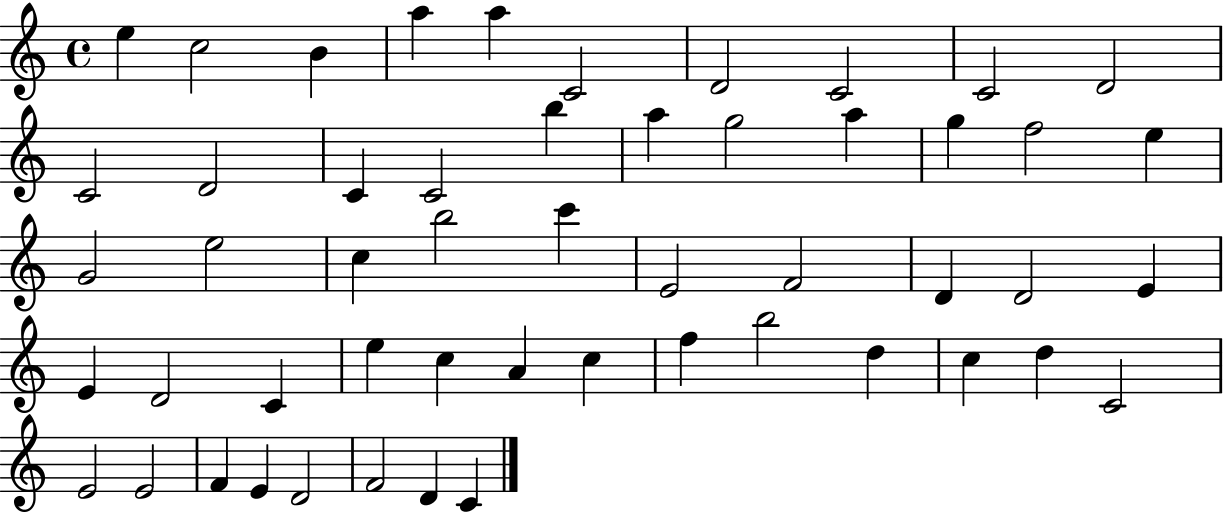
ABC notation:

X:1
T:
M:C
L:1/8
K:C
e2 c4 B2 | a2 a2 C4 | D4 C4 | C4 D4 |
C4 D4 | C2 C4 b2 | a2 g4 a2 | g2 f4 e2 |
G4 e4 | c2 b4 c'2 | E4 F4 | D2 D4 E2 |
E2 D4 C2 | e2 c2 A2 c2 | f2 b4 d2 | c2 d2 C4 |
E4 E4 | F2 E2 D4 | F4 D2 C2 |]